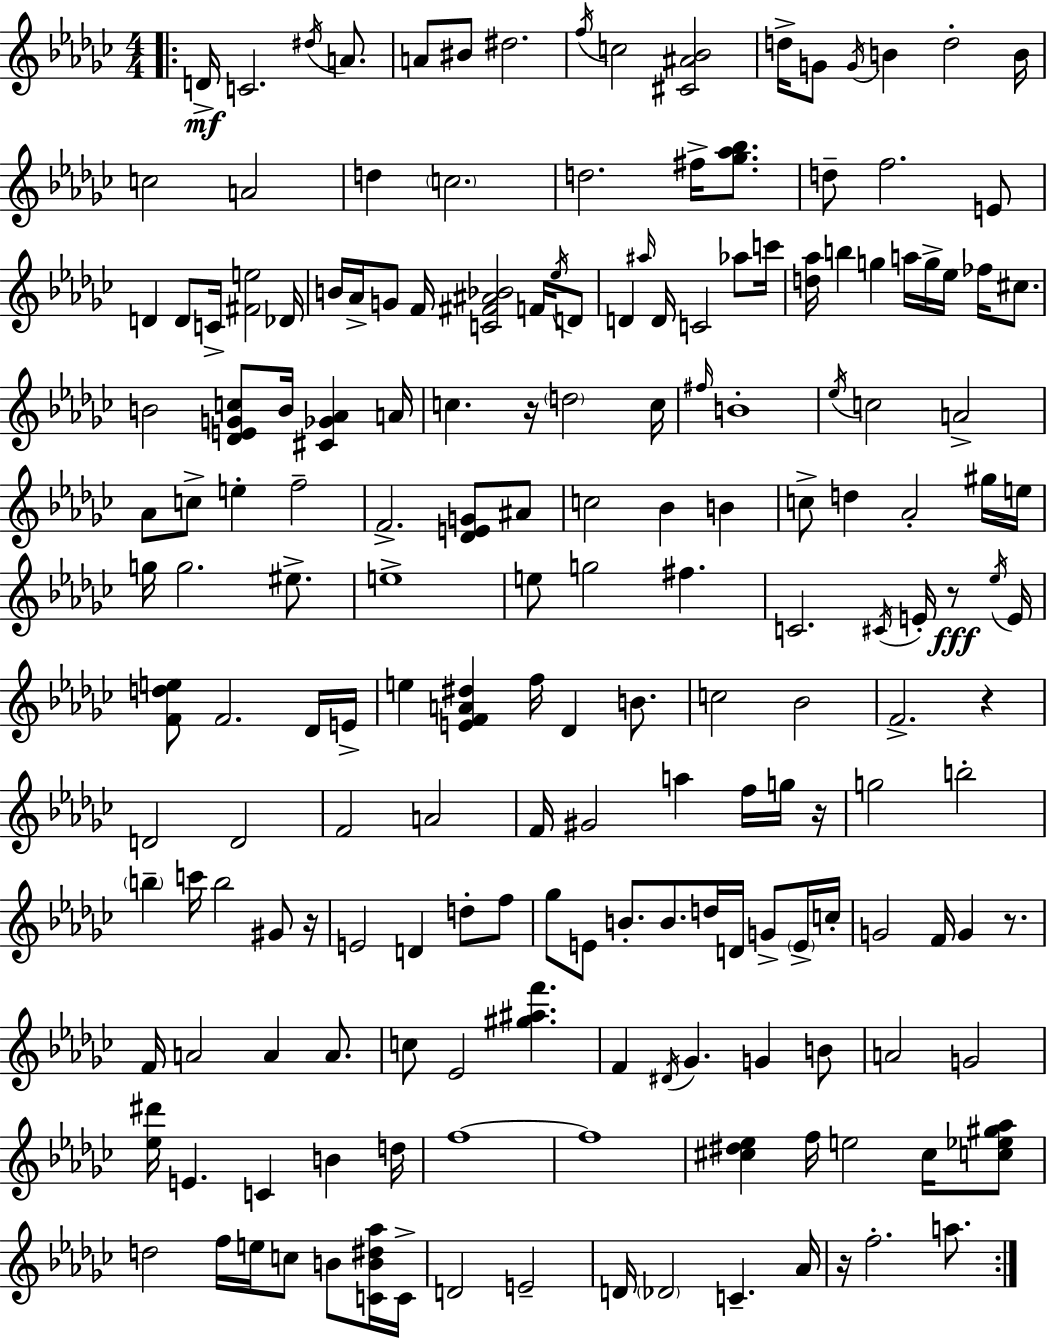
{
  \clef treble
  \numericTimeSignature
  \time 4/4
  \key ees \minor
  \repeat volta 2 { \bar ".|:" d'16->\mf c'2. \acciaccatura { dis''16 } a'8. | a'8 bis'8 dis''2. | \acciaccatura { f''16 } c''2 <cis' ais' bes'>2 | d''16-> g'8 \acciaccatura { g'16 } b'4 d''2-. b'16 | \break c''2 a'2 | d''4 \parenthesize c''2. | d''2. fis''16-> <ges'' aes'' bes''>8. | d''8-- f''2. e'8 | \break d'4 d'8 c'16-> <fis' e''>2 des'16 | b'16 aes'16-> g'8 f'16 <c' fis' ais' bes'>2 f'16 \acciaccatura { ees''16 } d'8 | d'4 \grace { ais''16 } d'16 c'2 aes''8 c'''16 | <d'' aes''>16 b''4 g''4 a''16 g''16-> ees''16 fes''16 cis''8. | \break b'2 <des' e' g' c''>8 b'16 <cis' ges' aes'>4 a'16 | c''4. r16 \parenthesize d''2 c''16 | \grace { fis''16 } b'1-. | \acciaccatura { ees''16 } c''2 a'2-> | \break aes'8 c''8-> e''4-. f''2-- | f'2.-> <des' e' g'>8 ais'8 | c''2 bes'4 b'4 | c''8-> d''4 aes'2-. gis''16 e''16 | \break g''16 g''2. eis''8.-> | e''1-> | e''8 g''2 fis''4. | c'2. \acciaccatura { cis'16 } e'16-. r8\fff \acciaccatura { ees''16 } e'16 | \break <f' d'' e''>8 f'2. des'16 e'16-> | e''4 <e' f' a' dis''>4 f''16 des'4 b'8. | c''2 bes'2 | f'2.-> r4 | \break d'2 d'2 | f'2 a'2 | f'16 gis'2 a''4 f''16 g''16 r16 | g''2 b''2-. | \break \parenthesize b''4-- c'''16 b''2 gis'8 r16 | e'2 d'4 d''8-. f''8 | ges''8 e'8 b'8.-. b'8. d''16 d'16 g'8-> \parenthesize e'16-> c''16-. | g'2 f'16 g'4 r8. | \break f'16 a'2 a'4 a'8. | c''8 ees'2 <gis'' ais'' f'''>4. | f'4 \acciaccatura { dis'16 } ges'4. g'4 b'8 | a'2 g'2 | \break <ees'' dis'''>16 e'4. c'4 b'4 d''16 | f''1~ | f''1 | <cis'' dis'' ees''>4 f''16 e''2 cis''16 <c'' ees'' gis'' aes''>8 | \break d''2 f''16 e''16 c''8 b'8 <c' b' dis'' aes''>16 c'16-> | d'2 e'2-- | d'16 \parenthesize des'2 c'4.-- aes'16 | r16 f''2.-. a''8. | \break }
}